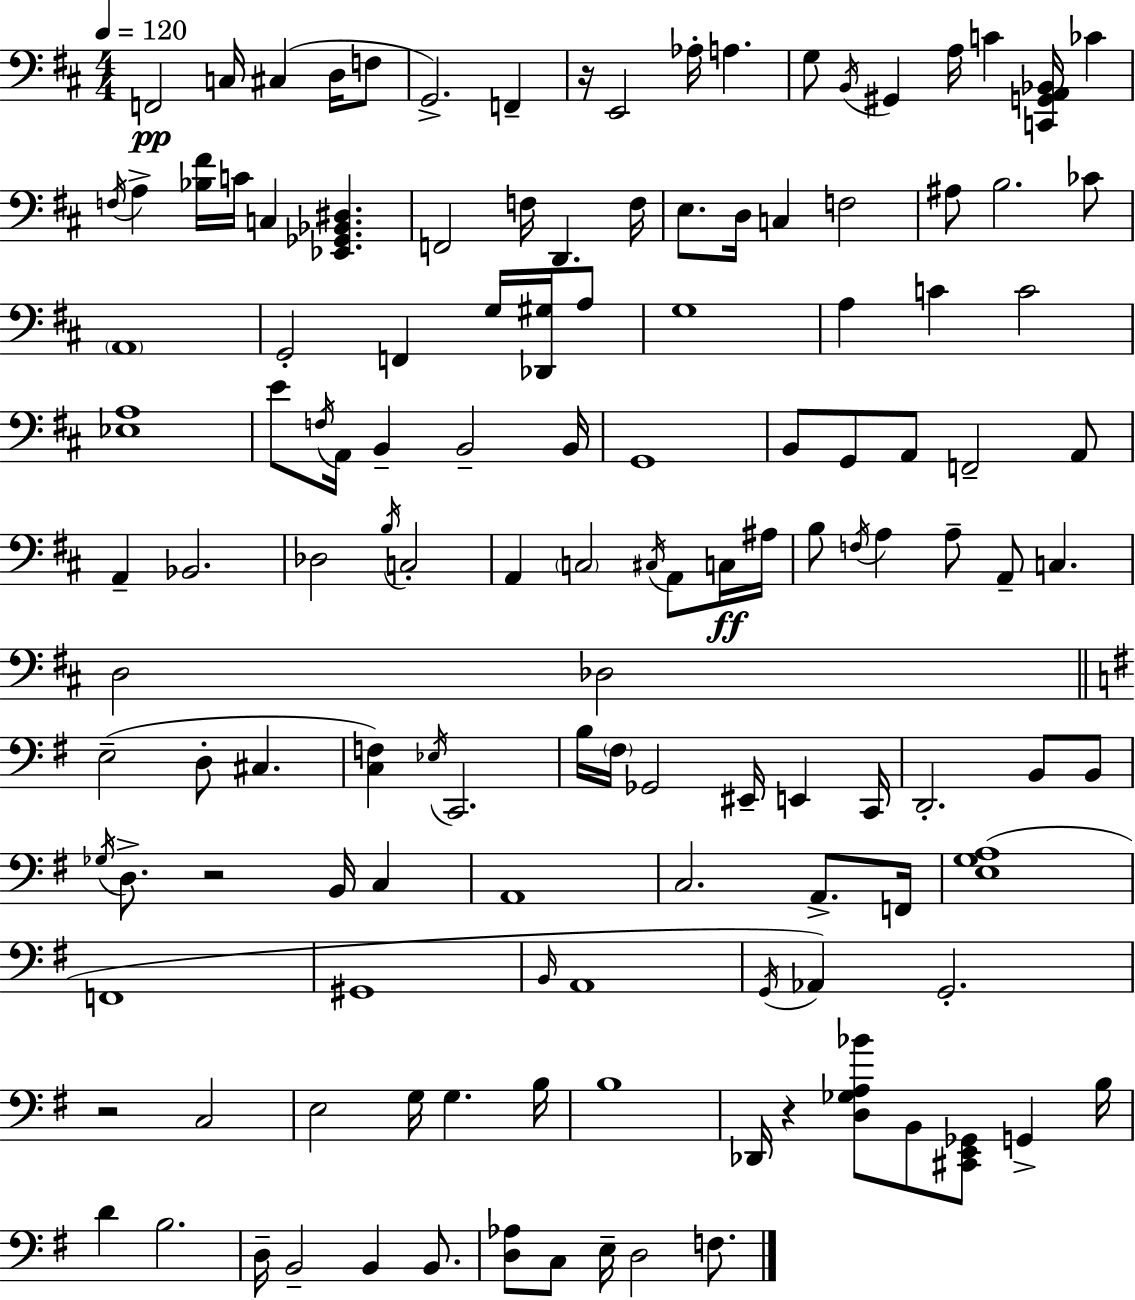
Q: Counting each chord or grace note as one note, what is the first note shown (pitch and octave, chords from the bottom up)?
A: F2